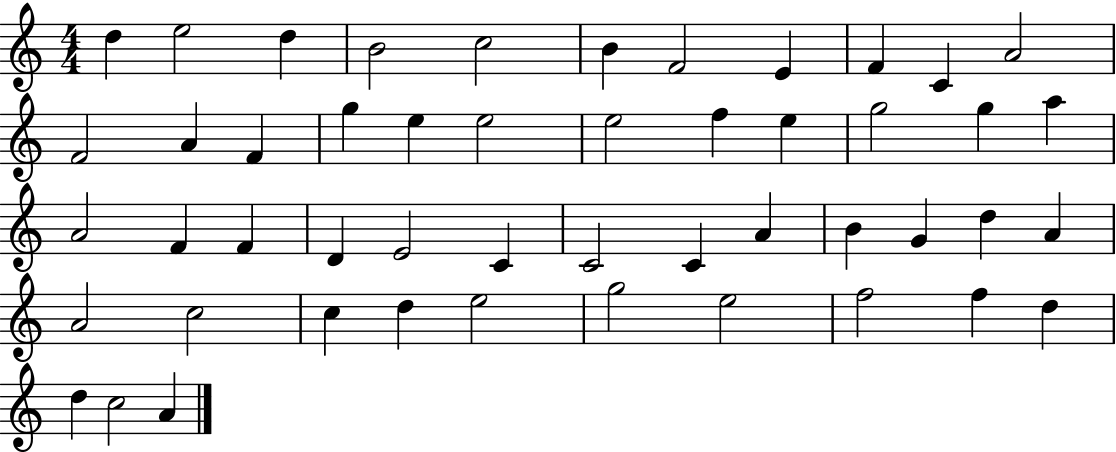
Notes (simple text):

D5/q E5/h D5/q B4/h C5/h B4/q F4/h E4/q F4/q C4/q A4/h F4/h A4/q F4/q G5/q E5/q E5/h E5/h F5/q E5/q G5/h G5/q A5/q A4/h F4/q F4/q D4/q E4/h C4/q C4/h C4/q A4/q B4/q G4/q D5/q A4/q A4/h C5/h C5/q D5/q E5/h G5/h E5/h F5/h F5/q D5/q D5/q C5/h A4/q